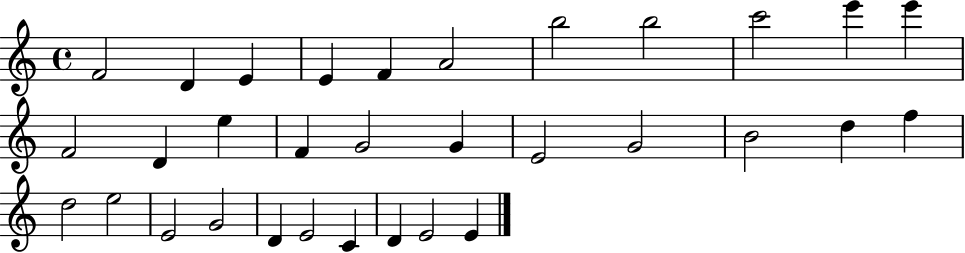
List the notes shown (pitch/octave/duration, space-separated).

F4/h D4/q E4/q E4/q F4/q A4/h B5/h B5/h C6/h E6/q E6/q F4/h D4/q E5/q F4/q G4/h G4/q E4/h G4/h B4/h D5/q F5/q D5/h E5/h E4/h G4/h D4/q E4/h C4/q D4/q E4/h E4/q